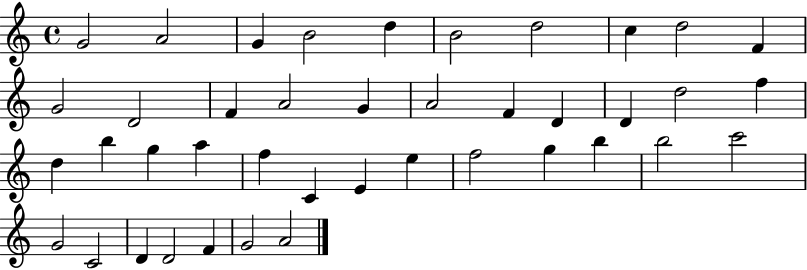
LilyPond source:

{
  \clef treble
  \time 4/4
  \defaultTimeSignature
  \key c \major
  g'2 a'2 | g'4 b'2 d''4 | b'2 d''2 | c''4 d''2 f'4 | \break g'2 d'2 | f'4 a'2 g'4 | a'2 f'4 d'4 | d'4 d''2 f''4 | \break d''4 b''4 g''4 a''4 | f''4 c'4 e'4 e''4 | f''2 g''4 b''4 | b''2 c'''2 | \break g'2 c'2 | d'4 d'2 f'4 | g'2 a'2 | \bar "|."
}